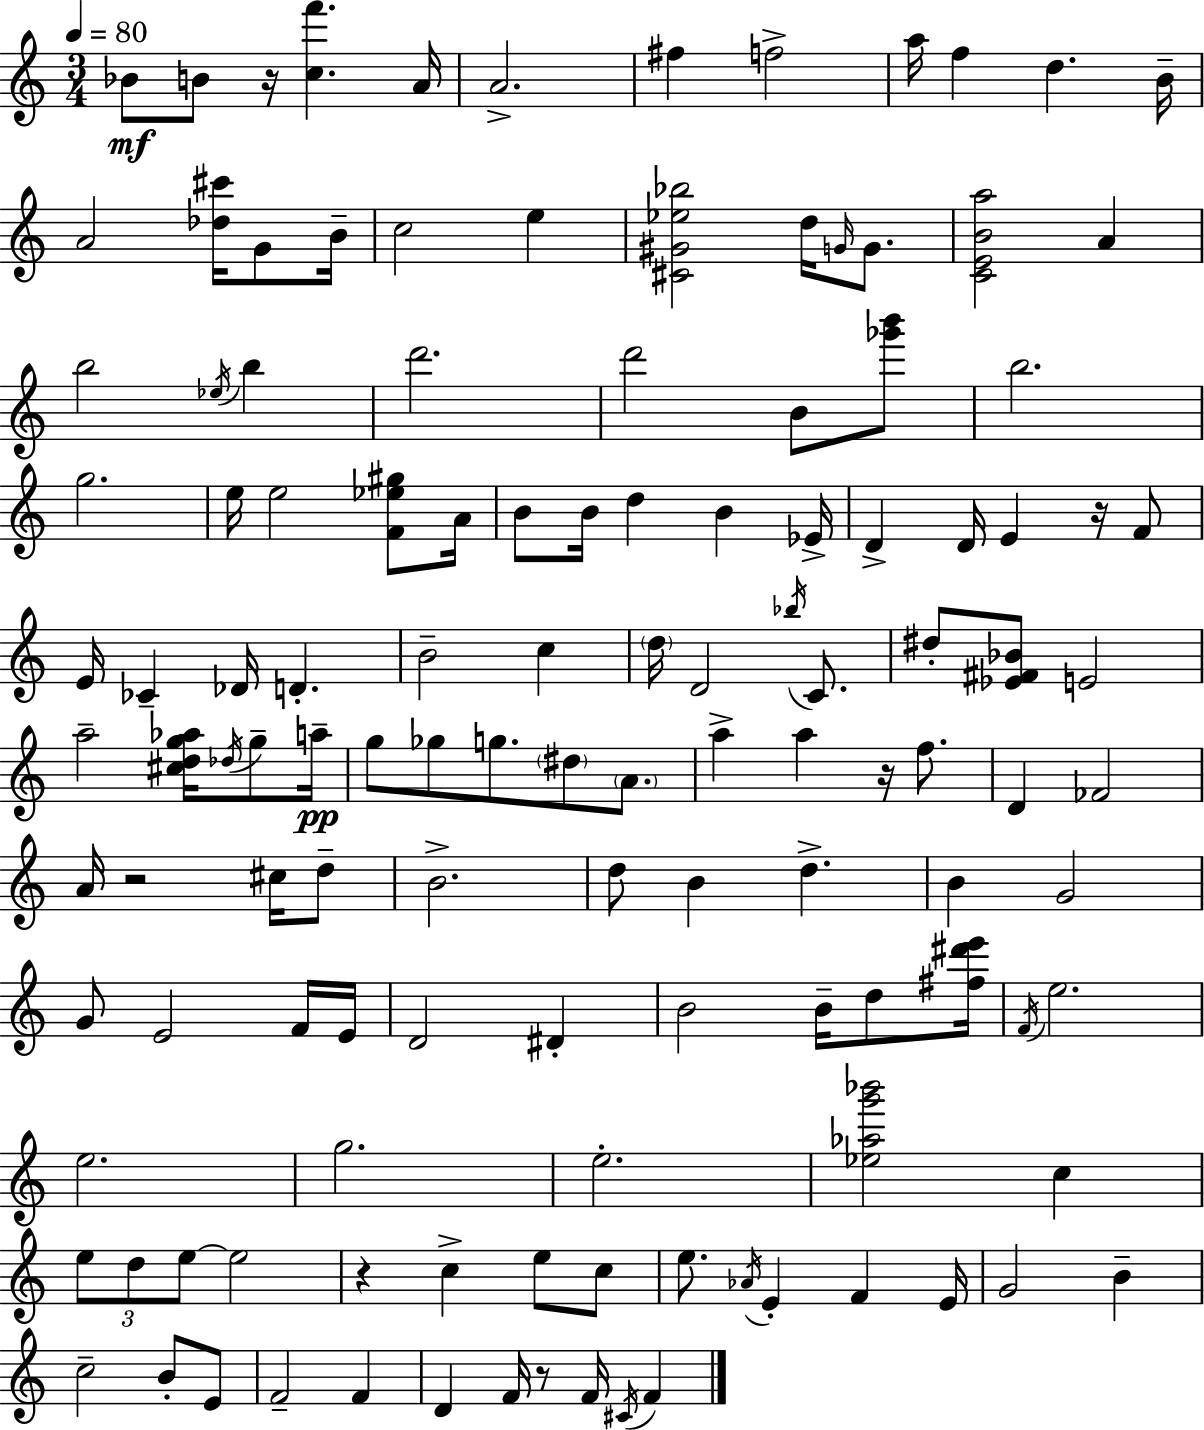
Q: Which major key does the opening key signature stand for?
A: C major